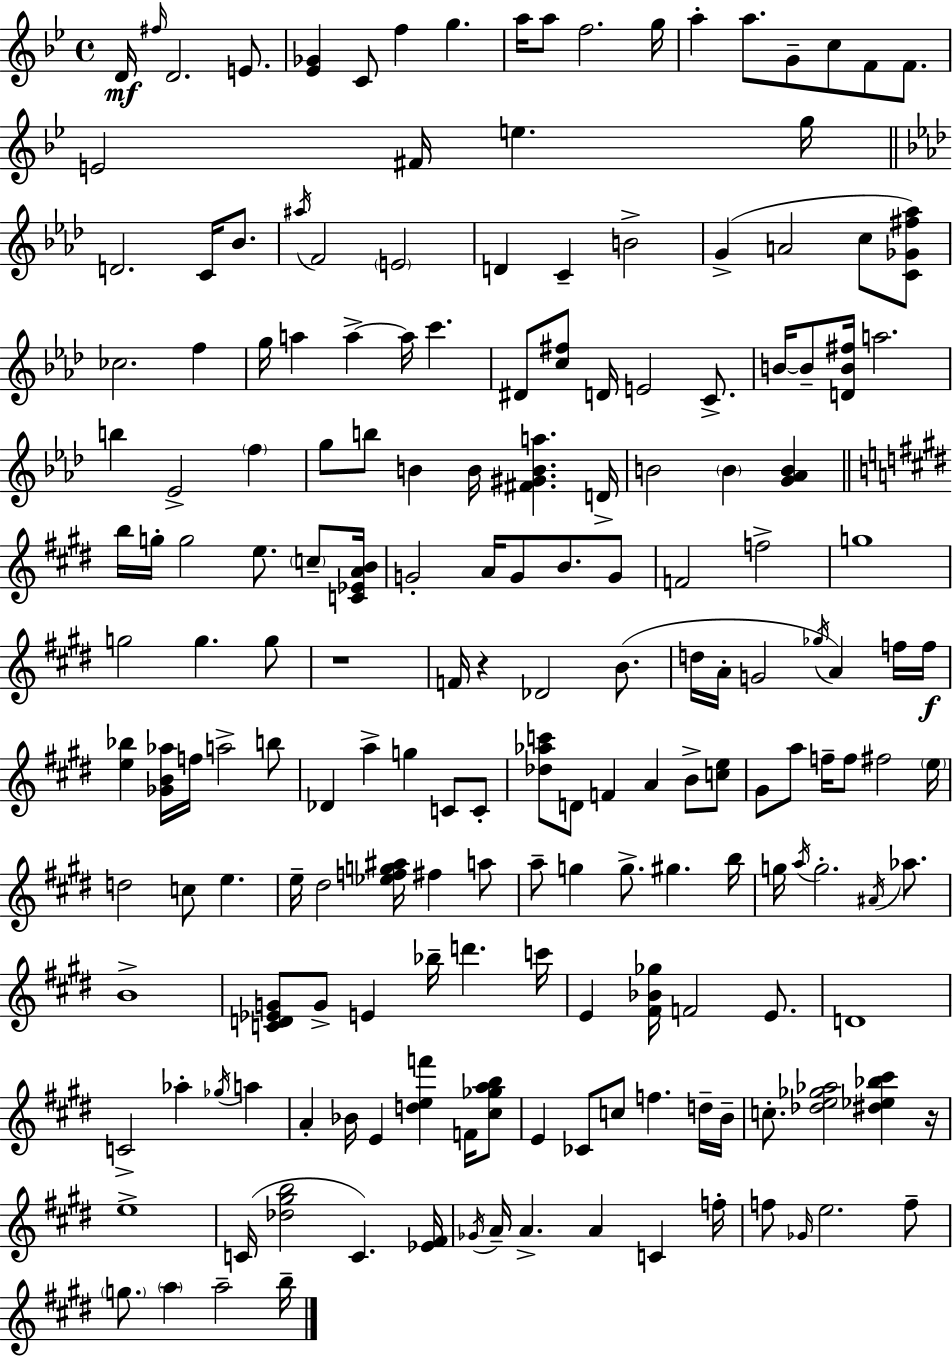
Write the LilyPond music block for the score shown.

{
  \clef treble
  \time 4/4
  \defaultTimeSignature
  \key g \minor
  d'16\mf \grace { fis''16 } d'2. e'8. | <ees' ges'>4 c'8 f''4 g''4. | a''16 a''8 f''2. g''16 | a''4-. a''8. g'8-- c''8 f'8 f'8. | \break e'2 fis'16 e''4. g''16 | \bar "||" \break \key f \minor d'2. c'16 bes'8. | \acciaccatura { ais''16 } f'2 \parenthesize e'2 | d'4 c'4-- b'2-> | g'4->( a'2 c''8 <c' ges' fis'' aes''>8) | \break ces''2. f''4 | g''16 a''4 a''4->~ a''16 c'''4. | dis'8 <c'' fis''>8 d'16 e'2 c'8.-> | b'16~ b'8-- <d' b' fis''>16 a''2. | \break b''4 ees'2-> \parenthesize f''4 | g''8 b''8 b'4 b'16 <fis' gis' b' a''>4. d'16-> | b'2 \parenthesize b'4 <g' aes' b'>4 | \bar "||" \break \key e \major b''16 g''16-. g''2 e''8. \parenthesize c''8-- <c' ees' a' b'>16 | g'2-. a'16 g'8 b'8. g'8 | f'2 f''2-> | g''1 | \break g''2 g''4. g''8 | r1 | f'16 r4 des'2 b'8.( | d''16 a'16-. g'2 \acciaccatura { ges''16 } a'4) f''16 f''16\f | \break <e'' bes''>4 <ges' b' aes''>16 f''16 a''2-> b''8 | des'4 a''4-> g''4 c'8 c'8-. | <des'' aes'' c'''>8 d'8 f'4 a'4 b'8-> <c'' e''>8 | gis'8 a''8 f''16-- f''8 fis''2 \parenthesize e''16 | \break d''2 c''8 e''4. | e''16-- dis''2 <ees'' f'' g'' ais''>16 fis''4 a''8 | a''8-- g''4 g''8.-> gis''4. b''16 | g''16 \acciaccatura { a''16 } g''2.-. \acciaccatura { ais'16 } aes''8. | \break b'1-> | <c' d' ees' g'>8 g'8-> e'4 bes''16-- d'''4. c'''16 | e'4 <fis' bes' ges''>16 f'2 e'8. | d'1 | \break c'2-> aes''4-. \acciaccatura { ges''16 } a''4 | a'4-. bes'16 e'4 <d'' e'' f'''>4 f'16 <cis'' ges'' a'' b''>8 | e'4 ces'8 c''8 f''4. d''16-- b'16-- | c''8.-. <des'' e'' ges'' aes''>2 <dis'' ees'' bes'' cis'''>4 r16 | \break e''1-> | c'16( <des'' gis'' b''>2 c'4.) <ees' fis'>16 | \acciaccatura { ges'16 } a'16-- a'4.-> a'4 c'4 f''16-. | f''8 \grace { ges'16 } e''2. f''8-- | \break \parenthesize g''8. \parenthesize a''4 a''2-- b''16-- | \bar "|."
}